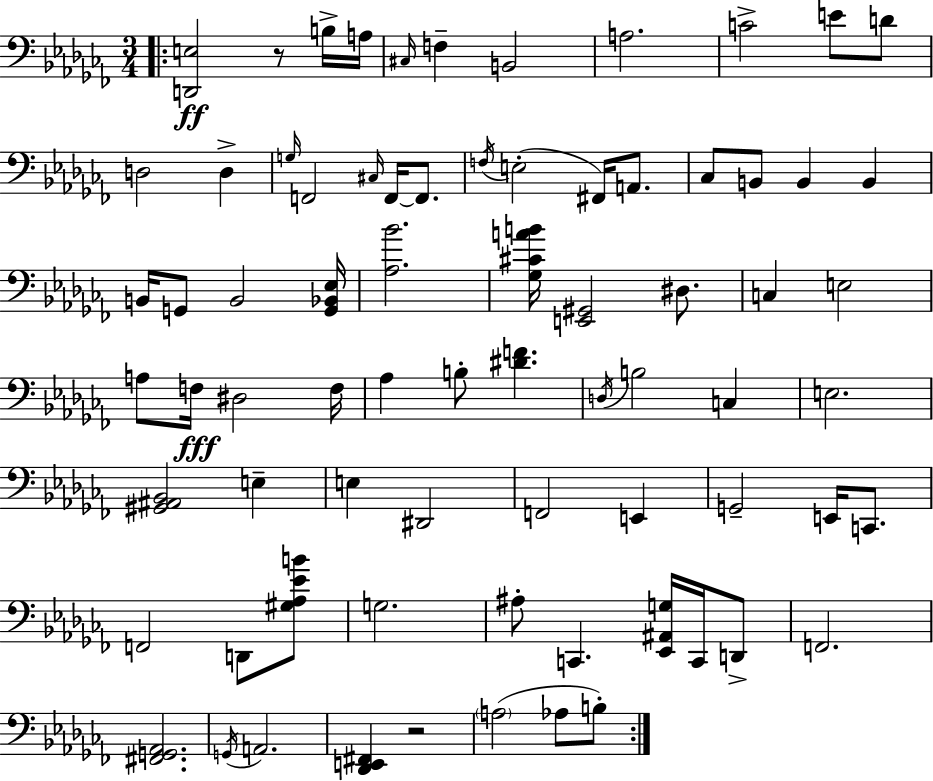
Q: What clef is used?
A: bass